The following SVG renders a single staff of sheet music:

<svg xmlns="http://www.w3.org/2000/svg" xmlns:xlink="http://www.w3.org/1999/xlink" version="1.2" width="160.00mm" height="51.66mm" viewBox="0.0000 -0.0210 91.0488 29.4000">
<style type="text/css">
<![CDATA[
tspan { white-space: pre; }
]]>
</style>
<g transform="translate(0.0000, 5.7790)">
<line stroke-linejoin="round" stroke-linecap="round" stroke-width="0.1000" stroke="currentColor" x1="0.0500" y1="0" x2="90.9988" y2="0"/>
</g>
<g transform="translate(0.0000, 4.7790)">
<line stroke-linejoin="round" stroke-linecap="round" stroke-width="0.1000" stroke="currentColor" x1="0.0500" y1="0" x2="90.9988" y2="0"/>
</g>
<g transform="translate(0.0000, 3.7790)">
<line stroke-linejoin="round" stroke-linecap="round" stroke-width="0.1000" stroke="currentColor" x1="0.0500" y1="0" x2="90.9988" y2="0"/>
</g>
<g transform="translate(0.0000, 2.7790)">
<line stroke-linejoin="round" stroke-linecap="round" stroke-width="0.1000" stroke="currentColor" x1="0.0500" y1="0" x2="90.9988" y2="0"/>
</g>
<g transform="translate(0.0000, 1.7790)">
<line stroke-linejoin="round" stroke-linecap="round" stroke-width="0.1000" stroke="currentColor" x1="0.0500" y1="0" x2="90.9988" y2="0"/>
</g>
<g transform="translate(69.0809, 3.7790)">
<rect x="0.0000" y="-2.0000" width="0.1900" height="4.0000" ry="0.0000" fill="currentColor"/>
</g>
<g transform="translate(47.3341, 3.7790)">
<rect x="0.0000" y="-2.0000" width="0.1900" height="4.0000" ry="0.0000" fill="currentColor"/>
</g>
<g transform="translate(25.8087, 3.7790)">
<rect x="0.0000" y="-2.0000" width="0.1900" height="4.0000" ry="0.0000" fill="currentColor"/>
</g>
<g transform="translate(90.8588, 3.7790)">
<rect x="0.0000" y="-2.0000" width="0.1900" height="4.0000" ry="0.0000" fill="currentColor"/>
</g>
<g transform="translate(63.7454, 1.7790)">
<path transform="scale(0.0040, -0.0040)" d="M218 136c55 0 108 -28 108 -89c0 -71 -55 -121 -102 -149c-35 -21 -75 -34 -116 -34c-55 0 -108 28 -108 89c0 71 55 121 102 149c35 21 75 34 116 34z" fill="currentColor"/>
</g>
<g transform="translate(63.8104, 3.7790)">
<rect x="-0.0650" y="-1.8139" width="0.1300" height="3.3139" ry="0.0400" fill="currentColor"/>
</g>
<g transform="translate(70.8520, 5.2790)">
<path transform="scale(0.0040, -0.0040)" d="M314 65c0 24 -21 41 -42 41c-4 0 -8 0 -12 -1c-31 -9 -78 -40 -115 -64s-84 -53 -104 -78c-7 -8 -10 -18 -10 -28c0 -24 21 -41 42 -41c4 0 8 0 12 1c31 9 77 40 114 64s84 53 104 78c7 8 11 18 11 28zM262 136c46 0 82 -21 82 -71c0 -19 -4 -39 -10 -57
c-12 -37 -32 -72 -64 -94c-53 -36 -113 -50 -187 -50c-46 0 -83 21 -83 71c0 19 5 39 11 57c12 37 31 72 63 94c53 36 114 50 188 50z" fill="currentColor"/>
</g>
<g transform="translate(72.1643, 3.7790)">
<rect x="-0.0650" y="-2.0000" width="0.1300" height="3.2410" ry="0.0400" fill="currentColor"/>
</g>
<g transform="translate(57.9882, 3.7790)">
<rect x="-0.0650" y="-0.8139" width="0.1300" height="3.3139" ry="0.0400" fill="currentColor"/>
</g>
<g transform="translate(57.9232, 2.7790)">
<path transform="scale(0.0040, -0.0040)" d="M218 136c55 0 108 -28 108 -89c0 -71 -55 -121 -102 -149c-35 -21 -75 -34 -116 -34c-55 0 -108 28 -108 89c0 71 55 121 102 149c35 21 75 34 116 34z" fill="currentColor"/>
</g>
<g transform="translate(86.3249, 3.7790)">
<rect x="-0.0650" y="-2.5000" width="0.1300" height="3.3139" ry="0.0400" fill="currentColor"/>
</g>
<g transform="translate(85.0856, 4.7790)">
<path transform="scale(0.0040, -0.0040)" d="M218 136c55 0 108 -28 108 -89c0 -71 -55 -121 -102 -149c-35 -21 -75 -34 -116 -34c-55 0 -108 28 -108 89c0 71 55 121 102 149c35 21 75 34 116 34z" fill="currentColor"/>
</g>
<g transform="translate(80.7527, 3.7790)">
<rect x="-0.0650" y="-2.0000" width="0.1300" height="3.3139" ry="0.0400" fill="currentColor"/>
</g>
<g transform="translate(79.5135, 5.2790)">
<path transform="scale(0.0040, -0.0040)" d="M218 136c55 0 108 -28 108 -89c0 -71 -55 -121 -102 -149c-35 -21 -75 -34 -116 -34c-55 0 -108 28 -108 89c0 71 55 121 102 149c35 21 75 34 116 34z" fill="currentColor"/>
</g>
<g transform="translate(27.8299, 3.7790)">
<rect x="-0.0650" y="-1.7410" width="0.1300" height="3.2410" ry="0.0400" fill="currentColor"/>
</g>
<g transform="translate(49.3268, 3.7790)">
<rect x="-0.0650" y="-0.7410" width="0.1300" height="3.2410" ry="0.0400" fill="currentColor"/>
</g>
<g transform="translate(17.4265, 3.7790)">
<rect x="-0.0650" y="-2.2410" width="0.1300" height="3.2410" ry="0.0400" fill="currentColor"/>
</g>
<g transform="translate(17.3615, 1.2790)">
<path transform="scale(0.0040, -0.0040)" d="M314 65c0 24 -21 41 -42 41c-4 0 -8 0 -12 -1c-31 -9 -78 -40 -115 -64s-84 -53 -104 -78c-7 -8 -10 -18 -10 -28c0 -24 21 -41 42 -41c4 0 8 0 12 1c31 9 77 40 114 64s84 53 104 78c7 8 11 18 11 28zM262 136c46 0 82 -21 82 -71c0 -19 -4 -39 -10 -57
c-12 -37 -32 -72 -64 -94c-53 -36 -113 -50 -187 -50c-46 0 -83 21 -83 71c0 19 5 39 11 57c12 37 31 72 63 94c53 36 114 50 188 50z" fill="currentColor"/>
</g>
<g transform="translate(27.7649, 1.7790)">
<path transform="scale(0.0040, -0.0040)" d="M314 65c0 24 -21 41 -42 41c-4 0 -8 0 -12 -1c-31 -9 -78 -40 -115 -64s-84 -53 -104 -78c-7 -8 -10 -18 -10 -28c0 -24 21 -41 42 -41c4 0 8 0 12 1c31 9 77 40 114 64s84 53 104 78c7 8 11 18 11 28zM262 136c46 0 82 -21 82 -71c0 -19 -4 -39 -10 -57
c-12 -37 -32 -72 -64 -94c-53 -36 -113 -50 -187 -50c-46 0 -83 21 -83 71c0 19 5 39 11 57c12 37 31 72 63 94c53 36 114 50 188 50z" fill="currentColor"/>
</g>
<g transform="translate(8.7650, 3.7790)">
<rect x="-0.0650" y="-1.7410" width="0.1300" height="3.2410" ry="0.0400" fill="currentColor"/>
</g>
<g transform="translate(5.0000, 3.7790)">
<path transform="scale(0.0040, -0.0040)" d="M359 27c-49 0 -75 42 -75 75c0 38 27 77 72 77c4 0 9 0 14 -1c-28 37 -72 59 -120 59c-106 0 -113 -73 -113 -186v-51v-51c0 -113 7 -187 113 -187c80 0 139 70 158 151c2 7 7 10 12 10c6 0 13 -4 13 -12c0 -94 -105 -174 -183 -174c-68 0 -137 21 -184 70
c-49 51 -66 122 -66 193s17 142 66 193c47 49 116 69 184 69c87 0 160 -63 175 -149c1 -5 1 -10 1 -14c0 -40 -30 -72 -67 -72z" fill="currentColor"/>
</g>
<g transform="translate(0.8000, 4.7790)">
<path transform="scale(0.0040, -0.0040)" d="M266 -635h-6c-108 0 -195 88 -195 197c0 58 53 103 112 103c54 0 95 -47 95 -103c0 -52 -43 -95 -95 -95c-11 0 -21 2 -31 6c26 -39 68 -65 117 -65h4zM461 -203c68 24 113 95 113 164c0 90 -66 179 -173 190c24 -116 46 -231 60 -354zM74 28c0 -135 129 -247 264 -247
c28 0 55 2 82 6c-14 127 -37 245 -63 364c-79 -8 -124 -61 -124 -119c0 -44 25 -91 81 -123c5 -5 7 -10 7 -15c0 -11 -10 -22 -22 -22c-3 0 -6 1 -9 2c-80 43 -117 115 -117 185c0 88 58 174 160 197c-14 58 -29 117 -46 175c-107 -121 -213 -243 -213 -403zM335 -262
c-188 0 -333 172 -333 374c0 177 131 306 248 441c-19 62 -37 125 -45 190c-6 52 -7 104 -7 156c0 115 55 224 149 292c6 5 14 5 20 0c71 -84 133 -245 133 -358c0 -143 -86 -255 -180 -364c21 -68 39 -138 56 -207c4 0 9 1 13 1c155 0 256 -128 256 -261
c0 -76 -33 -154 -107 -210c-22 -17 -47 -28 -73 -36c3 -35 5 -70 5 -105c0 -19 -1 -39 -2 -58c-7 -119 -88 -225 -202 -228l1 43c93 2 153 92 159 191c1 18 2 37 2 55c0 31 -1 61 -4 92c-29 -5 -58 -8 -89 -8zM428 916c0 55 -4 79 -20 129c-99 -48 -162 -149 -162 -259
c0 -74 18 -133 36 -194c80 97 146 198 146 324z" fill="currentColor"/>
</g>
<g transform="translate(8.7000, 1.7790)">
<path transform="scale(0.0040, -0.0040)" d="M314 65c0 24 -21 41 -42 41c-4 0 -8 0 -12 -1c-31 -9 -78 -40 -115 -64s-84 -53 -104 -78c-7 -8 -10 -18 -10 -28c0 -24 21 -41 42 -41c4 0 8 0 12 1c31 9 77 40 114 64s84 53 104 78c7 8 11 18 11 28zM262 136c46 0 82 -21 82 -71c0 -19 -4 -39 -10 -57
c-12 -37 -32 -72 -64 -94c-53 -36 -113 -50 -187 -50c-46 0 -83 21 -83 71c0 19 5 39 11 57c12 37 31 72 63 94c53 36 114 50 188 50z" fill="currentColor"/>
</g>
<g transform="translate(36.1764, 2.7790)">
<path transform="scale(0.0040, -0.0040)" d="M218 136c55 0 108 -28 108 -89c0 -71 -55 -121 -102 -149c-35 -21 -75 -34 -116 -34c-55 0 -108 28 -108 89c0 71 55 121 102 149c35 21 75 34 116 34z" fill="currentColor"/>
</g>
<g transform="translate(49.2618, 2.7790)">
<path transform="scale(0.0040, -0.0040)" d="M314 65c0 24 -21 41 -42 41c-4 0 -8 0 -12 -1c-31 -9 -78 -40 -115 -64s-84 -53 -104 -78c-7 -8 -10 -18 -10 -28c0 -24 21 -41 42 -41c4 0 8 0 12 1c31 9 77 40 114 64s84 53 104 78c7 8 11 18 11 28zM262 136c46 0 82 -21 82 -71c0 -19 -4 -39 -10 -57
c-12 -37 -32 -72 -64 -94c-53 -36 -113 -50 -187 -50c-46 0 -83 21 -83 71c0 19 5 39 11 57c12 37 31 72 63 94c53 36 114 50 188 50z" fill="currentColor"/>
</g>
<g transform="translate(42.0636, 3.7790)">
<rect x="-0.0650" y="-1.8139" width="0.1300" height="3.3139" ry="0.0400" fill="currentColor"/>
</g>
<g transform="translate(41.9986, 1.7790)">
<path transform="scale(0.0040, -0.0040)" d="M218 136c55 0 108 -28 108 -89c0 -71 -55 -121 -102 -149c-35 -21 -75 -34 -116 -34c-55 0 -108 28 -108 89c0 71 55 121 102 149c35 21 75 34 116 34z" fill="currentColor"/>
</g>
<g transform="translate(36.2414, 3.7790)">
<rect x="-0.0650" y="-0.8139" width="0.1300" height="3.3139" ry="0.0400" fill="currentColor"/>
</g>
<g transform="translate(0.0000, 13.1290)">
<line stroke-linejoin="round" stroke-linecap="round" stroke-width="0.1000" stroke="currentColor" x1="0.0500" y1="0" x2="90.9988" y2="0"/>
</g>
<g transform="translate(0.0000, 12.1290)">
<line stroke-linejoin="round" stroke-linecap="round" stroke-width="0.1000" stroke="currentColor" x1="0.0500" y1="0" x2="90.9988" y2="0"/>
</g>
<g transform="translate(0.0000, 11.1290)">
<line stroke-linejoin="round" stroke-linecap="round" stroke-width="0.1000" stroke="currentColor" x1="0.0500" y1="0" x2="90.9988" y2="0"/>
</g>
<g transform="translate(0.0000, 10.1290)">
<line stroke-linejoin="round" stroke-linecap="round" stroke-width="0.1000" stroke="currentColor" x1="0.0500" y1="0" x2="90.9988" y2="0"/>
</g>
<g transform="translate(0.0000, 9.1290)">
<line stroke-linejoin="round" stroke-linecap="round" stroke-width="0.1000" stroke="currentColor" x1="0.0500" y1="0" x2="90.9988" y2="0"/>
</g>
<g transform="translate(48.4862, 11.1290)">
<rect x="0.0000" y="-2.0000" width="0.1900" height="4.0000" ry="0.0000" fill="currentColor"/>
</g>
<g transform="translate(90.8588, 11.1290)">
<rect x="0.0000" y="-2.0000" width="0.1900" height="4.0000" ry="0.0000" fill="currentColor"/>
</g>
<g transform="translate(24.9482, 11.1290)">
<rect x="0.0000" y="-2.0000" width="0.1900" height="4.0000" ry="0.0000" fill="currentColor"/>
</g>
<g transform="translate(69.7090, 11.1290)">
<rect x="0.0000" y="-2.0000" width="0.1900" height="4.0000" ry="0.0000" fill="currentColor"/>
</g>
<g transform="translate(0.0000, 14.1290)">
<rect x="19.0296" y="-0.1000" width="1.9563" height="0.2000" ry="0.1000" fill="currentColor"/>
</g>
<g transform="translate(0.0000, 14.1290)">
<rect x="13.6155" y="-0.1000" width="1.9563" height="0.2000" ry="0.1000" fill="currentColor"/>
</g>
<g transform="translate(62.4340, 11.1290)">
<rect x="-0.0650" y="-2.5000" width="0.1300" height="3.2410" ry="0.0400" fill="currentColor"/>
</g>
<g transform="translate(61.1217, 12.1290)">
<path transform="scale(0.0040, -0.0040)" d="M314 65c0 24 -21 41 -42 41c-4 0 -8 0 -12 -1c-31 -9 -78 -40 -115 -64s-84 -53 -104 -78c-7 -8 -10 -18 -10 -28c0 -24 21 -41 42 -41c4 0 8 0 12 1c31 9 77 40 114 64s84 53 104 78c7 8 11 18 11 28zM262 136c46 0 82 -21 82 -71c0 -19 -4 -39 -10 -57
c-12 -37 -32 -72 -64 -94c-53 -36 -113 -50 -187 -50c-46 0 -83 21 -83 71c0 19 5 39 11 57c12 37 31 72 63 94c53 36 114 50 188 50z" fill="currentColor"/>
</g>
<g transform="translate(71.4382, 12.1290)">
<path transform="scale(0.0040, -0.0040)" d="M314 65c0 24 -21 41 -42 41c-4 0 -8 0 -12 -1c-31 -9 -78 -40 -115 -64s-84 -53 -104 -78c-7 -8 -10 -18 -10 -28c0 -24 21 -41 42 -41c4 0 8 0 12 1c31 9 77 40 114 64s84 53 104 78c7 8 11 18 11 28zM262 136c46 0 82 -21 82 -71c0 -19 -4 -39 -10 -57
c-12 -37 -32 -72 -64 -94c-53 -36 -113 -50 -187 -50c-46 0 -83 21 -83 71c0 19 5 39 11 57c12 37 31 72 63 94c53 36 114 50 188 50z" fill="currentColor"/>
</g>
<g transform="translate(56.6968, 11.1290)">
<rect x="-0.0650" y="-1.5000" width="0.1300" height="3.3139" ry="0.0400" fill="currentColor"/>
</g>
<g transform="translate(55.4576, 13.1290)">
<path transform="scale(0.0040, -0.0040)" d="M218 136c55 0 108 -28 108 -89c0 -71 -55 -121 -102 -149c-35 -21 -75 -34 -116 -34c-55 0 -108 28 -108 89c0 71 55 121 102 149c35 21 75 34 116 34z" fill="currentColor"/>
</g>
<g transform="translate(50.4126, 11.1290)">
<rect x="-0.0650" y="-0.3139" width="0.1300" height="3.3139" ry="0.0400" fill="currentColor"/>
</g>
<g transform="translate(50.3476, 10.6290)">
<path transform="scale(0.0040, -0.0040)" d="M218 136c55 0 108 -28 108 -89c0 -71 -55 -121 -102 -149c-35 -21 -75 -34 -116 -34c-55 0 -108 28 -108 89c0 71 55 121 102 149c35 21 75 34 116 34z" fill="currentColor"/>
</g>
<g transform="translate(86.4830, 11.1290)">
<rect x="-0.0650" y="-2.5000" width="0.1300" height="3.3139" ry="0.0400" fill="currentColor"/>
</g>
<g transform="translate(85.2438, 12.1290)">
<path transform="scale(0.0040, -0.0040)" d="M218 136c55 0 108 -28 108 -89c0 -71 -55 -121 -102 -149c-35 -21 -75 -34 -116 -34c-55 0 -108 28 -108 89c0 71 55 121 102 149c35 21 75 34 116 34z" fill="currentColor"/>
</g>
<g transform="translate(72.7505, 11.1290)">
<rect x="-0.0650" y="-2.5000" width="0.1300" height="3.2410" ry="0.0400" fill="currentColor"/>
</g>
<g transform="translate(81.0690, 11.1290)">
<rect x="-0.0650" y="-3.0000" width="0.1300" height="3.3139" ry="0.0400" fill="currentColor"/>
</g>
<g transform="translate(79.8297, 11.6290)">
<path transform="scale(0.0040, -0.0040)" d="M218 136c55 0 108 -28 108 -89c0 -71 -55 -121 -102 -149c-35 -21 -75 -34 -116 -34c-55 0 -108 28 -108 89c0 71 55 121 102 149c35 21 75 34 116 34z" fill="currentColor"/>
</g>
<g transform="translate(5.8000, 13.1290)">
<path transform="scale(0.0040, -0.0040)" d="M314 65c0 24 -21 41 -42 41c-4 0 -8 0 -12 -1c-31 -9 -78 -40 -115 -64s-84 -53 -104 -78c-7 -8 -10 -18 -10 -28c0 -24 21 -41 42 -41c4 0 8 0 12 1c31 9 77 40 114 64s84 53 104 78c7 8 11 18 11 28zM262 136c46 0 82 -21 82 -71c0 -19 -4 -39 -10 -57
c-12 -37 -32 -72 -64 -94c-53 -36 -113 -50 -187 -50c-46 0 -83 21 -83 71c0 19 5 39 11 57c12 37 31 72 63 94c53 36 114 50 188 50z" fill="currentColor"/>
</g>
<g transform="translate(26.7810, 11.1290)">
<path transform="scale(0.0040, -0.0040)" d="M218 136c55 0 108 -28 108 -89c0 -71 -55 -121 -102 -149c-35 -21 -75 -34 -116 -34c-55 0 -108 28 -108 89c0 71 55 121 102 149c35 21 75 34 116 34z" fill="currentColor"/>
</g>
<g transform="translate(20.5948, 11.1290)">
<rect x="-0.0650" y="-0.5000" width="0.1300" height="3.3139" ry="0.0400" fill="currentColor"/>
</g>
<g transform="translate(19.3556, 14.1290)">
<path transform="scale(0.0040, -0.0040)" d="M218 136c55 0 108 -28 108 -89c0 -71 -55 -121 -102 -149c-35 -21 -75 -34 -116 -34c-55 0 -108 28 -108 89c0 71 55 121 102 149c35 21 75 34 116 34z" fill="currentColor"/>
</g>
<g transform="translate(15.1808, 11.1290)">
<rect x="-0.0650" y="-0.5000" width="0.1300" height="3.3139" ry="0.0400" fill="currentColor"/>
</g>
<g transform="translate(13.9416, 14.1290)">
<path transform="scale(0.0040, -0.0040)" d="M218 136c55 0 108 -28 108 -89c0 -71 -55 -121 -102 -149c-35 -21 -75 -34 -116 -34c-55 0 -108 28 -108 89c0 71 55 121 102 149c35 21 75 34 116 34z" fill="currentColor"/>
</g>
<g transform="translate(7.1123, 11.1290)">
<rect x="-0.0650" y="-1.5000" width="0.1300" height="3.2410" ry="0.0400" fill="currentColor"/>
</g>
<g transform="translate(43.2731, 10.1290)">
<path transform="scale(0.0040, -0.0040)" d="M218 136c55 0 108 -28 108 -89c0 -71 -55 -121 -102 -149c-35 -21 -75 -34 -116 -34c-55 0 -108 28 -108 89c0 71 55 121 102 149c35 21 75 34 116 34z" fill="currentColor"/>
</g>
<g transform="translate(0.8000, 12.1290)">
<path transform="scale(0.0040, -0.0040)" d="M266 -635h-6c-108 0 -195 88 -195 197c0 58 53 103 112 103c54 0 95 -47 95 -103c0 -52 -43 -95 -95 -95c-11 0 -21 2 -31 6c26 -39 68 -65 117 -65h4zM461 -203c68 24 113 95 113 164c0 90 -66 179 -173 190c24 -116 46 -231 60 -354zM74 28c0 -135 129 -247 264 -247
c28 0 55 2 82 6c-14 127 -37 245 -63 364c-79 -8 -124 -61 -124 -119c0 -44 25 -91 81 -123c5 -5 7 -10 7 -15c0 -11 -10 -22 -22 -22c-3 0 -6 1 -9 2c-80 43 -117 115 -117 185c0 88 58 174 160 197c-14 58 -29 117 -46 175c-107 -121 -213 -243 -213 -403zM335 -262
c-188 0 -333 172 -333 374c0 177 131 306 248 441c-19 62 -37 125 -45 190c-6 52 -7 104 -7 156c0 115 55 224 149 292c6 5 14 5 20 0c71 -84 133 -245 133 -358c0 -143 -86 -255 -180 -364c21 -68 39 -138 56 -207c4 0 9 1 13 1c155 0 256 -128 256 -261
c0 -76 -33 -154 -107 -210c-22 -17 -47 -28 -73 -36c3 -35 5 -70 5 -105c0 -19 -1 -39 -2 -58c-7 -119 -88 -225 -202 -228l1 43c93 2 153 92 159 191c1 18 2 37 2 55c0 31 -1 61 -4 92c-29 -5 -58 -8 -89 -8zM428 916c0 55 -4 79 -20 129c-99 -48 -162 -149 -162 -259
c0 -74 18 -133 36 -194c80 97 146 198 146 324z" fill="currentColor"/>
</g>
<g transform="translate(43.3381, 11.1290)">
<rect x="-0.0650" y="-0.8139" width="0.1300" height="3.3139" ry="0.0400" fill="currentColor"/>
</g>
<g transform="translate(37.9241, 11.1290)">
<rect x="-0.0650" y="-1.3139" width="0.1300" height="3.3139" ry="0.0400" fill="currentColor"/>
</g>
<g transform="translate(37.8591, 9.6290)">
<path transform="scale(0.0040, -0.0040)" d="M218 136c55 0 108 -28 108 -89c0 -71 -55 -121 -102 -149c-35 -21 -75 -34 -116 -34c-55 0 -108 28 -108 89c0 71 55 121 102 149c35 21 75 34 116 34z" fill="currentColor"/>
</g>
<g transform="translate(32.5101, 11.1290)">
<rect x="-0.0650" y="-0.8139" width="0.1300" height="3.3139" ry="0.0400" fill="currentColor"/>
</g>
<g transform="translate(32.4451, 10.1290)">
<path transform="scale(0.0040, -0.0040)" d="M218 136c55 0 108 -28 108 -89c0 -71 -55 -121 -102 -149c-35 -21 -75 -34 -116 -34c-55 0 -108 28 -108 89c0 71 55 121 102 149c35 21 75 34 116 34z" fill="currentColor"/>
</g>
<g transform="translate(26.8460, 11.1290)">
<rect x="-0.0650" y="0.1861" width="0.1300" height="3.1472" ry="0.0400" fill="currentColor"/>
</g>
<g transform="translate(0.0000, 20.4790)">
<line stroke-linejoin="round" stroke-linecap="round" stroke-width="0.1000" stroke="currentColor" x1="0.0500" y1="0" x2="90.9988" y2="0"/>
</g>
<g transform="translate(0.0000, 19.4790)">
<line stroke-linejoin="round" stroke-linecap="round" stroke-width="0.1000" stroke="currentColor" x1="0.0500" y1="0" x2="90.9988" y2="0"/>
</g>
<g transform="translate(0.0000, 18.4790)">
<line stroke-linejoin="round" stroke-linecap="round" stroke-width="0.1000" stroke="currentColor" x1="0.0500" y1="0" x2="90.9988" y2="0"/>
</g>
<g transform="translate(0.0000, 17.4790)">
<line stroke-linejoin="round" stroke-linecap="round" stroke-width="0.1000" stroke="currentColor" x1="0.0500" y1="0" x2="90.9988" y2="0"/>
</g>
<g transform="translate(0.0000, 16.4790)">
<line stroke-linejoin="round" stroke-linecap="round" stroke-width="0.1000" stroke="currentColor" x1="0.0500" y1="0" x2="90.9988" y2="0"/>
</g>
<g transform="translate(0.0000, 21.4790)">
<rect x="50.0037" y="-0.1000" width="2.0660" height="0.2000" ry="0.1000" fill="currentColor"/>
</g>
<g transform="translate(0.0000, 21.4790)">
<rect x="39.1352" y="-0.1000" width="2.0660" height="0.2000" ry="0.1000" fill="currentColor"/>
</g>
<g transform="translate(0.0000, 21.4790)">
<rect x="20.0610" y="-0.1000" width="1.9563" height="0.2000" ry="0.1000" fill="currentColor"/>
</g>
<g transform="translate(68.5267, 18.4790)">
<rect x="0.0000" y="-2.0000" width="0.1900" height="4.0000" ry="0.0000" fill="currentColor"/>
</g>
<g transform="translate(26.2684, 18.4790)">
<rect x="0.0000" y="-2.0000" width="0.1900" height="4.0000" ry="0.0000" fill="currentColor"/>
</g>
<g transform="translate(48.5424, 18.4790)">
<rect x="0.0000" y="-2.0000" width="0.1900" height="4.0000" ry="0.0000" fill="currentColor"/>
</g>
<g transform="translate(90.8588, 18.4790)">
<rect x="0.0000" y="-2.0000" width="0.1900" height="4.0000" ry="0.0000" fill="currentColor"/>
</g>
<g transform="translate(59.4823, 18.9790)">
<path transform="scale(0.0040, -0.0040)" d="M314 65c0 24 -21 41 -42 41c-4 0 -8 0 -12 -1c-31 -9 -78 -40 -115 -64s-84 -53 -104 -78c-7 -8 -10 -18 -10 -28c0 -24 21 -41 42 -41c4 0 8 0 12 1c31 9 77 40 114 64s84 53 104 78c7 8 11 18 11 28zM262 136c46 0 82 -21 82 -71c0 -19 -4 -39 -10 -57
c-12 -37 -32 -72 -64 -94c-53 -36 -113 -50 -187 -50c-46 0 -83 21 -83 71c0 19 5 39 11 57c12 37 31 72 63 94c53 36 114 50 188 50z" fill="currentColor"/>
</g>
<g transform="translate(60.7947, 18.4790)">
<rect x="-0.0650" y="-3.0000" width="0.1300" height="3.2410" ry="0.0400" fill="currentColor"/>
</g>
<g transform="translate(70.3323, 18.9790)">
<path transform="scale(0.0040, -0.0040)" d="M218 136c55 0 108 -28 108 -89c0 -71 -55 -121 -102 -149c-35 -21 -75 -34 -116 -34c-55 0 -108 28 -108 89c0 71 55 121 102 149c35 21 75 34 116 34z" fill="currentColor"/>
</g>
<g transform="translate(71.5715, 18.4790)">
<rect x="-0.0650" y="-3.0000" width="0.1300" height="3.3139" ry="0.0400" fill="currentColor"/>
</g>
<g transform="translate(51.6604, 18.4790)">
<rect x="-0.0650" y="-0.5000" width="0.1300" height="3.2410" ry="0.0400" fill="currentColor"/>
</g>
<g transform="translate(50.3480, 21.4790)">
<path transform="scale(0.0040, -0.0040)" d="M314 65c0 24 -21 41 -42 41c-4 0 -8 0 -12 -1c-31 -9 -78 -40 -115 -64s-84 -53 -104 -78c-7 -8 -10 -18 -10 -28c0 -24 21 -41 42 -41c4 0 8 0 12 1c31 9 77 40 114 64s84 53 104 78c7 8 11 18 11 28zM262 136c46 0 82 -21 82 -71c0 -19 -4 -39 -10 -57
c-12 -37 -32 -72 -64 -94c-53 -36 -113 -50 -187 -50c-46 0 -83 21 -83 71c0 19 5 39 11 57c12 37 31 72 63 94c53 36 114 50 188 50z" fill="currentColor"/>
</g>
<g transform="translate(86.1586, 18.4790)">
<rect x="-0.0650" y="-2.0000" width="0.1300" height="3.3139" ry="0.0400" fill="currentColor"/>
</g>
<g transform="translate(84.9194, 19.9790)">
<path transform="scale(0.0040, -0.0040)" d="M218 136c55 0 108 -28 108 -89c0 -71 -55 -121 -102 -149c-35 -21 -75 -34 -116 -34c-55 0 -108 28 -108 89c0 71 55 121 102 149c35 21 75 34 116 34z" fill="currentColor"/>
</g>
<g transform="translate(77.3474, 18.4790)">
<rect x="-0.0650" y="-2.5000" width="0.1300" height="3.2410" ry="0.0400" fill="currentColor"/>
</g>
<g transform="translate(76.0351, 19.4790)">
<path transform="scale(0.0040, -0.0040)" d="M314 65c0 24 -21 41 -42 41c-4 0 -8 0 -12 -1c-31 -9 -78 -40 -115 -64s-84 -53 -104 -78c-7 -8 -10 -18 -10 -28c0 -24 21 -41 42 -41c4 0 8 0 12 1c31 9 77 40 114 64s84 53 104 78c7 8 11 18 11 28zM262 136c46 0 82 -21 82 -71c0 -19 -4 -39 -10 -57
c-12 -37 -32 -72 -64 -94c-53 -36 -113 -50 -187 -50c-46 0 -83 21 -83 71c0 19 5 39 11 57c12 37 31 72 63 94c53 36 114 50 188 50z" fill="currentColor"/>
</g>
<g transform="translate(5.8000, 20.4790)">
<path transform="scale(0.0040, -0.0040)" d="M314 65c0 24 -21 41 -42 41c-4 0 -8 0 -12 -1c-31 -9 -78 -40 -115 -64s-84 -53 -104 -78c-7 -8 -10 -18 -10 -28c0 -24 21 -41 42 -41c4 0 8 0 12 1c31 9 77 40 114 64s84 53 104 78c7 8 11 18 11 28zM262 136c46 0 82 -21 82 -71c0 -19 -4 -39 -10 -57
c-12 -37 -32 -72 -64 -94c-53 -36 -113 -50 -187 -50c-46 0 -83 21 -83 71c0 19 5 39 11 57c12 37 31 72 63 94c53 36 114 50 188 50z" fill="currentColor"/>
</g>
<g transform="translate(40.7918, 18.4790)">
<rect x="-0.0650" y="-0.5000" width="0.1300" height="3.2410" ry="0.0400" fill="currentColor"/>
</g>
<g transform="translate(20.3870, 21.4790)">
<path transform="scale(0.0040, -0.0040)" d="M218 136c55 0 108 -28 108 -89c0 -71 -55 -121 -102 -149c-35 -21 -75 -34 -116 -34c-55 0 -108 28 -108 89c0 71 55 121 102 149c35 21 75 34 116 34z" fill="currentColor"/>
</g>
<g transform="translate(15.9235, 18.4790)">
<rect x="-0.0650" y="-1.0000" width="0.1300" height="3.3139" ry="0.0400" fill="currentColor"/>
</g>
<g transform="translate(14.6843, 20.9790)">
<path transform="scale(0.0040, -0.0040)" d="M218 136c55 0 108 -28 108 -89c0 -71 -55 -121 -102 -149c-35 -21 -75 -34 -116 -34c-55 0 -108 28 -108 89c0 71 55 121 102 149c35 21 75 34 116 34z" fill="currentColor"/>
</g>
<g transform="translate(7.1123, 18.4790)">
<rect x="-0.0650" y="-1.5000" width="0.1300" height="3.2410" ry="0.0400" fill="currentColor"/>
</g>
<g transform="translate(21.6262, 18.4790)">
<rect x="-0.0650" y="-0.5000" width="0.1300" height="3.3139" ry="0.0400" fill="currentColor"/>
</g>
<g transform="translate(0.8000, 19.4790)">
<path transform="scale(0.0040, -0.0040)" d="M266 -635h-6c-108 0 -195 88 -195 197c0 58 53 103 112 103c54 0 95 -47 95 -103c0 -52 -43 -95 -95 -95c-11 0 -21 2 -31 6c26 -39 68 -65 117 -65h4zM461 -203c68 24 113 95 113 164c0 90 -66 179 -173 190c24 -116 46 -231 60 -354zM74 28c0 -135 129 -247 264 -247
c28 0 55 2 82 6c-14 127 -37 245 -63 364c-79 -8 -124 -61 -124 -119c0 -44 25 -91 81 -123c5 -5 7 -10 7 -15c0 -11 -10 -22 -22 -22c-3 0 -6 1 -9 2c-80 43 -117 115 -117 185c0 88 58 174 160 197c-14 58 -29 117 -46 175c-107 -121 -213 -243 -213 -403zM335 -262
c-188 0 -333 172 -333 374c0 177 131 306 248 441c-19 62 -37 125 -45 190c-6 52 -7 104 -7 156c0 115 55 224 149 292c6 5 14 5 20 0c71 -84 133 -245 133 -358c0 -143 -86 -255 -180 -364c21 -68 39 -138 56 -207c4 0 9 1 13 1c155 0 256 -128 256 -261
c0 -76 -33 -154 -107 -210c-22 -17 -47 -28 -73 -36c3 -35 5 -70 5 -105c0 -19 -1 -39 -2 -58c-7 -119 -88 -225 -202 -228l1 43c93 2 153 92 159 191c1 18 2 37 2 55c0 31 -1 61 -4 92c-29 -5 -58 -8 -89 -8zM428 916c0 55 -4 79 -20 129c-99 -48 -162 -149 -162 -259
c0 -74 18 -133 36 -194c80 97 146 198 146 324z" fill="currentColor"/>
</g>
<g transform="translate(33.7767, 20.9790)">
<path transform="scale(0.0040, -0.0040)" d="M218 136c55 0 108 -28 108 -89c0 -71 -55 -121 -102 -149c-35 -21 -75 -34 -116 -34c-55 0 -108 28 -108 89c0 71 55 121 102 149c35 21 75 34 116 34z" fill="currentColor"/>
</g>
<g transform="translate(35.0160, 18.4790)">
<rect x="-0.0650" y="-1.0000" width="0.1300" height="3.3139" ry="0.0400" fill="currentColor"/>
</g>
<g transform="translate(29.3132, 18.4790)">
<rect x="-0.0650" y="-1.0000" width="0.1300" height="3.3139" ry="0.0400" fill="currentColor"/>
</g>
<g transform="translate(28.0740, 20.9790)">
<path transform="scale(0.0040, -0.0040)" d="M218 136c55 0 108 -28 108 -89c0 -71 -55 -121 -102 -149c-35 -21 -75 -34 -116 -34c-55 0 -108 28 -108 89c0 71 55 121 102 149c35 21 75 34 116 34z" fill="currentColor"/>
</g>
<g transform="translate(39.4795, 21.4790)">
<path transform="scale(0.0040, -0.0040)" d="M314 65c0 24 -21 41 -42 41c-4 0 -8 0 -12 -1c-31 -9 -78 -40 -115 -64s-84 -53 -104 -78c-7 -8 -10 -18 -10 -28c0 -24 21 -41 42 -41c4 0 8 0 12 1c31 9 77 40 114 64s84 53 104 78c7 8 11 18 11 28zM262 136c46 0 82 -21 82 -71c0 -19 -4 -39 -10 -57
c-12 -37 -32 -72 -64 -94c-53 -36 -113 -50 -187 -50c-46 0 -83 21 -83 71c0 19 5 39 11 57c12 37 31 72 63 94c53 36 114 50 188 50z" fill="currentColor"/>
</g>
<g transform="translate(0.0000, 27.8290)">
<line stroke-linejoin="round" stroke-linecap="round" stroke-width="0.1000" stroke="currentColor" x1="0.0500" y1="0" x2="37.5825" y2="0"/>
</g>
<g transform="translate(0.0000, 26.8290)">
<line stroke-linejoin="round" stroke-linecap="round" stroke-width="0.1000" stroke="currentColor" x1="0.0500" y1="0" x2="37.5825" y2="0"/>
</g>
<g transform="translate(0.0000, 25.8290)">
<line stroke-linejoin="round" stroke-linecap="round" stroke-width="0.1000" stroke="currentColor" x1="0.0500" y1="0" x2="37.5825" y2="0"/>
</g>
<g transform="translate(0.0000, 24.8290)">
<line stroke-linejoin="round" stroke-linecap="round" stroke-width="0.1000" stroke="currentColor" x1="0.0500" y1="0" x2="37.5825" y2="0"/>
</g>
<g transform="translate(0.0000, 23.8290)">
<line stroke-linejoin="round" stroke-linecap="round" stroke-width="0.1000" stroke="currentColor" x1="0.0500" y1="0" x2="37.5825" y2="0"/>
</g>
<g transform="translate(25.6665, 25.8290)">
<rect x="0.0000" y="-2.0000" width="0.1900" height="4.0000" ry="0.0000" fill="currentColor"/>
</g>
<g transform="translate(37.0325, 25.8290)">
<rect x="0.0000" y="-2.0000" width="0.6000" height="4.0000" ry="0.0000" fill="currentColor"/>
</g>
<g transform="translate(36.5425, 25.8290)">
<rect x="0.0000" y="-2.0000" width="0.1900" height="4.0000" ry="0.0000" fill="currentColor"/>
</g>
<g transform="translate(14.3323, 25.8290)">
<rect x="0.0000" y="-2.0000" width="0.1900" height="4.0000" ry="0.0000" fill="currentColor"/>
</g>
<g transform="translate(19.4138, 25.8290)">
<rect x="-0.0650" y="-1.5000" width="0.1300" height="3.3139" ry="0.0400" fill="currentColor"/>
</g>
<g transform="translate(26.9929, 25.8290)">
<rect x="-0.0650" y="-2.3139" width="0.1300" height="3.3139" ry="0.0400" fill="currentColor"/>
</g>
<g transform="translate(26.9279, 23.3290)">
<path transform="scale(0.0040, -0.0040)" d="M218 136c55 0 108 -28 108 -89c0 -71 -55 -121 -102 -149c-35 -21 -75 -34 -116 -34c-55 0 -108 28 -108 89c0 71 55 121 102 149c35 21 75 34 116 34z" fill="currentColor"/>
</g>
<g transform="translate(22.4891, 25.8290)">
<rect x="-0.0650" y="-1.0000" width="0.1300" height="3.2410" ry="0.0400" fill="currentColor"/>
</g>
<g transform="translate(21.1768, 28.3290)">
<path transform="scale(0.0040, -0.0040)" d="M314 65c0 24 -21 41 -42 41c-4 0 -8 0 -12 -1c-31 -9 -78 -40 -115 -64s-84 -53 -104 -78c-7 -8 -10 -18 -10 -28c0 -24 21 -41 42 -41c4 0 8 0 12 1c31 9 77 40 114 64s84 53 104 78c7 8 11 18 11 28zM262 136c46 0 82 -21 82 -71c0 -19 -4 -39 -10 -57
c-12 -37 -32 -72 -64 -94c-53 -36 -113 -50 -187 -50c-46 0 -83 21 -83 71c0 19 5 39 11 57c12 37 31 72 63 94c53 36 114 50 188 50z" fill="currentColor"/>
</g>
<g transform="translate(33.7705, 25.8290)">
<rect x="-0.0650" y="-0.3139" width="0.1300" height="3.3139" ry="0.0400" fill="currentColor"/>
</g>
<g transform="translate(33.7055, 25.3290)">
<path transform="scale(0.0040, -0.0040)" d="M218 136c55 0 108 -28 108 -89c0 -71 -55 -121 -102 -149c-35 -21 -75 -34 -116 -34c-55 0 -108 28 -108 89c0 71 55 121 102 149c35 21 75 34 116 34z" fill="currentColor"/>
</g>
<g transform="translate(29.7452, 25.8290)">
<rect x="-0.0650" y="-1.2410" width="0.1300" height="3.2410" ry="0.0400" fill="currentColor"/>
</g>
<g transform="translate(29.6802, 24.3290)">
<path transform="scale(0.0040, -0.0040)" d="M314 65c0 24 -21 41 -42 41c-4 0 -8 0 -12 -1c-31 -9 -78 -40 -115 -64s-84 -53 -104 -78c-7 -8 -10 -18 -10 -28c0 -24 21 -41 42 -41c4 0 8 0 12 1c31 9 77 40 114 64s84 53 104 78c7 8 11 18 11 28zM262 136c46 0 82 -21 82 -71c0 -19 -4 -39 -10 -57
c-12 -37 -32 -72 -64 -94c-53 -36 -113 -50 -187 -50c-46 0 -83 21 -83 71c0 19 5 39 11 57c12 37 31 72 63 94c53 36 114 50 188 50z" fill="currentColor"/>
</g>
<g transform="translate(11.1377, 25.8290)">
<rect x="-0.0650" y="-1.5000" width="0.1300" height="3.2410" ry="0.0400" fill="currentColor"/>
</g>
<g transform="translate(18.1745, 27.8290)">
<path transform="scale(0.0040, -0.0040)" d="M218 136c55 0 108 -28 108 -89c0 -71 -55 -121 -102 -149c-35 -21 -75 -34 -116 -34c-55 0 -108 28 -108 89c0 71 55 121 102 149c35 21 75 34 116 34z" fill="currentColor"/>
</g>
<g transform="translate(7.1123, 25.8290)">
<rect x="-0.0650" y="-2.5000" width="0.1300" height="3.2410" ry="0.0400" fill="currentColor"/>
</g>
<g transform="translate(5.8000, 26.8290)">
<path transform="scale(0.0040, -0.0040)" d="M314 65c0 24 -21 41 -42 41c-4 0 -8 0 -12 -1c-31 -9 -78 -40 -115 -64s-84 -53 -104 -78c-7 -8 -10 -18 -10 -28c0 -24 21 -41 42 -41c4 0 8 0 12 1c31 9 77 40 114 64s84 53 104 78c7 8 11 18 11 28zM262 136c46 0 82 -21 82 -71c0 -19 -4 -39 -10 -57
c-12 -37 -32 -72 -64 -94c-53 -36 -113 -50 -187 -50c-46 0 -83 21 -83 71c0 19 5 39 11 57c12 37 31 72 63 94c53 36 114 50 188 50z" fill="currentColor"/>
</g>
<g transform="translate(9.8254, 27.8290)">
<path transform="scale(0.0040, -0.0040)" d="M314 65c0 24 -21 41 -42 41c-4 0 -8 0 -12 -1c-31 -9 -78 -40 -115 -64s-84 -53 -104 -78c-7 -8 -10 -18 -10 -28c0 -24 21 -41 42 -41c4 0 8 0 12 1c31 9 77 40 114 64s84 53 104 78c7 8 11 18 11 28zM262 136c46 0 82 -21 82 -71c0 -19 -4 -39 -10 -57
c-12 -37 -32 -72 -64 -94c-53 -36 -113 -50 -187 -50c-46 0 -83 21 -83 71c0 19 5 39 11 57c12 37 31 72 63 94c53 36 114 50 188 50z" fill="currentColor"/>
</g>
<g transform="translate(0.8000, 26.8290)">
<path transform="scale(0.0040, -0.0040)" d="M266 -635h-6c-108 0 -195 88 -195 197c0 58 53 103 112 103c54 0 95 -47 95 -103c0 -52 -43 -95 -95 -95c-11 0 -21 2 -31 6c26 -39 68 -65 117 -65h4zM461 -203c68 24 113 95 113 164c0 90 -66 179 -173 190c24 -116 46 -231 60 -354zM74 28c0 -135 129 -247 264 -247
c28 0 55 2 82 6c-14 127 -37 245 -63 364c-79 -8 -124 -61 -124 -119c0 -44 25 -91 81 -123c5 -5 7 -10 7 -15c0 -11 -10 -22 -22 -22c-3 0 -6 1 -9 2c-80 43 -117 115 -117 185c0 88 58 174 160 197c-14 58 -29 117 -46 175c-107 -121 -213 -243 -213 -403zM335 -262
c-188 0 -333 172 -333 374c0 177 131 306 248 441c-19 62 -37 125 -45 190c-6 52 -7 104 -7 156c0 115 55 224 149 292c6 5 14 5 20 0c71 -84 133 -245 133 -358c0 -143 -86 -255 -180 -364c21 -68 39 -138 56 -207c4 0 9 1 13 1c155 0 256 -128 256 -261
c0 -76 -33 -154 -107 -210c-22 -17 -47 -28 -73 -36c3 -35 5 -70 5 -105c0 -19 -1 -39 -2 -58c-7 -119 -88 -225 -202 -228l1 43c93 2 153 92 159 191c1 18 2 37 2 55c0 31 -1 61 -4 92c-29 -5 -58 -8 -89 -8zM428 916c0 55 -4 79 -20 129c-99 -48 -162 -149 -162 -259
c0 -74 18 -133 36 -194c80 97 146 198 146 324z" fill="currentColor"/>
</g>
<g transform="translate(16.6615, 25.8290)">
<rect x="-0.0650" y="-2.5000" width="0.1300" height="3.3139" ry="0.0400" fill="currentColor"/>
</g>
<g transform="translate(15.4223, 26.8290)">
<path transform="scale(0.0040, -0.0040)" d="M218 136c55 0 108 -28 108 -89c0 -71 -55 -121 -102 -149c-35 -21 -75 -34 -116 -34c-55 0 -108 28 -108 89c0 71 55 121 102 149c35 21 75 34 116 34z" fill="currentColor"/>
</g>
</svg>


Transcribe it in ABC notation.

X:1
T:
M:C
L:1/8
K:C
f4 g4 | f4 d2 f2 | d4 d2 f2 | F4 F2 G2 |
E4 C2 C2 | B2 d2 e2 d2 | c2 E2 G4 | G4 A2 G2 |
E4 D2 C2 | D2 D2 C4 | C4 A4 | A2 G4 F2 |
G4 E4 | G2 E2 D4 | g2 e4 c2 |]